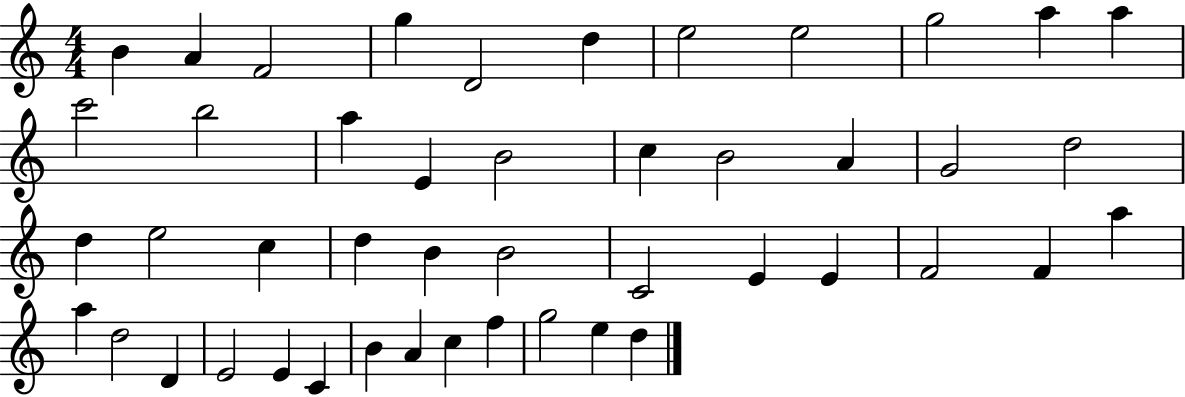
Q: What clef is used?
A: treble